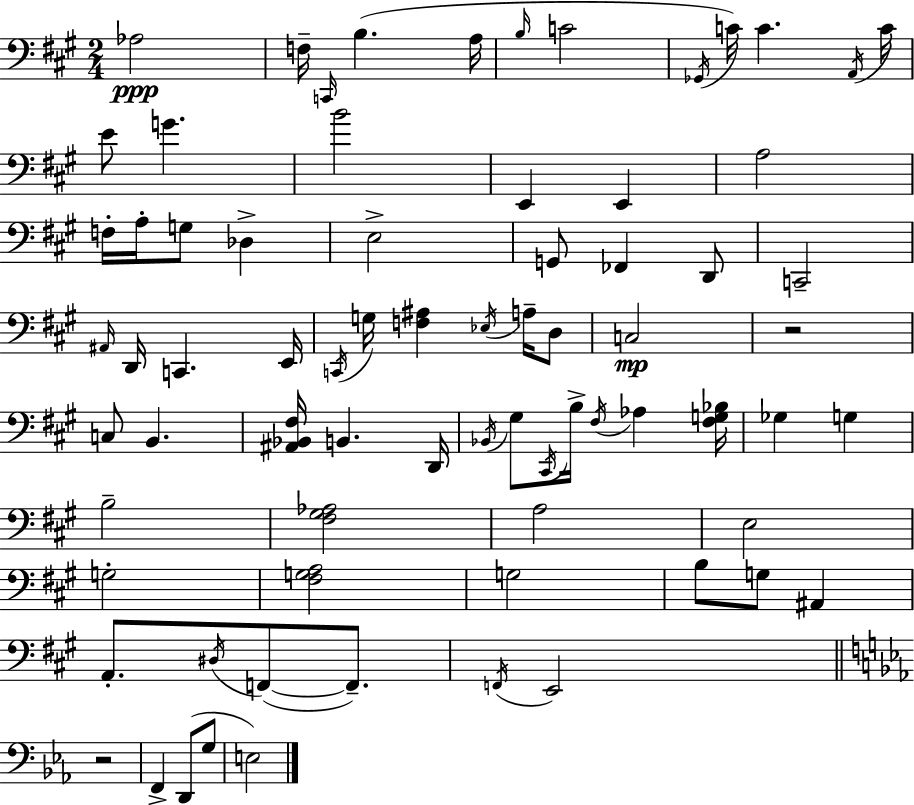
Ab3/h F3/s {C2/s} B3/q. A3/s {B3/s} C4/h {Gb2/s} C4/s C4/q. {A2/s} C4/s E4/e G4/q. B4/h E2/q E2/q A3/h F3/s A3/s G3/e Db3/q E3/h G2/e Fb2/q D2/e C2/h {A#2/s} D2/s C2/q. E2/s {C2/s} G3/s [F3,A#3]/q {Eb3/s} A3/s D3/e C3/h R/h C3/e B2/q. [A#2,Bb2,F#3]/s B2/q. D2/s {Bb2/s} G#3/e {C#2/s} B3/s {F#3/s} Ab3/q [F#3,G3,Bb3]/s Gb3/q G3/q B3/h [F#3,G#3,Ab3]/h A3/h E3/h G3/h [F#3,G3,A3]/h G3/h B3/e G3/e A#2/q A2/e. {D#3/s} F2/e F2/e. {F2/s} E2/h R/h F2/q D2/e G3/e E3/h